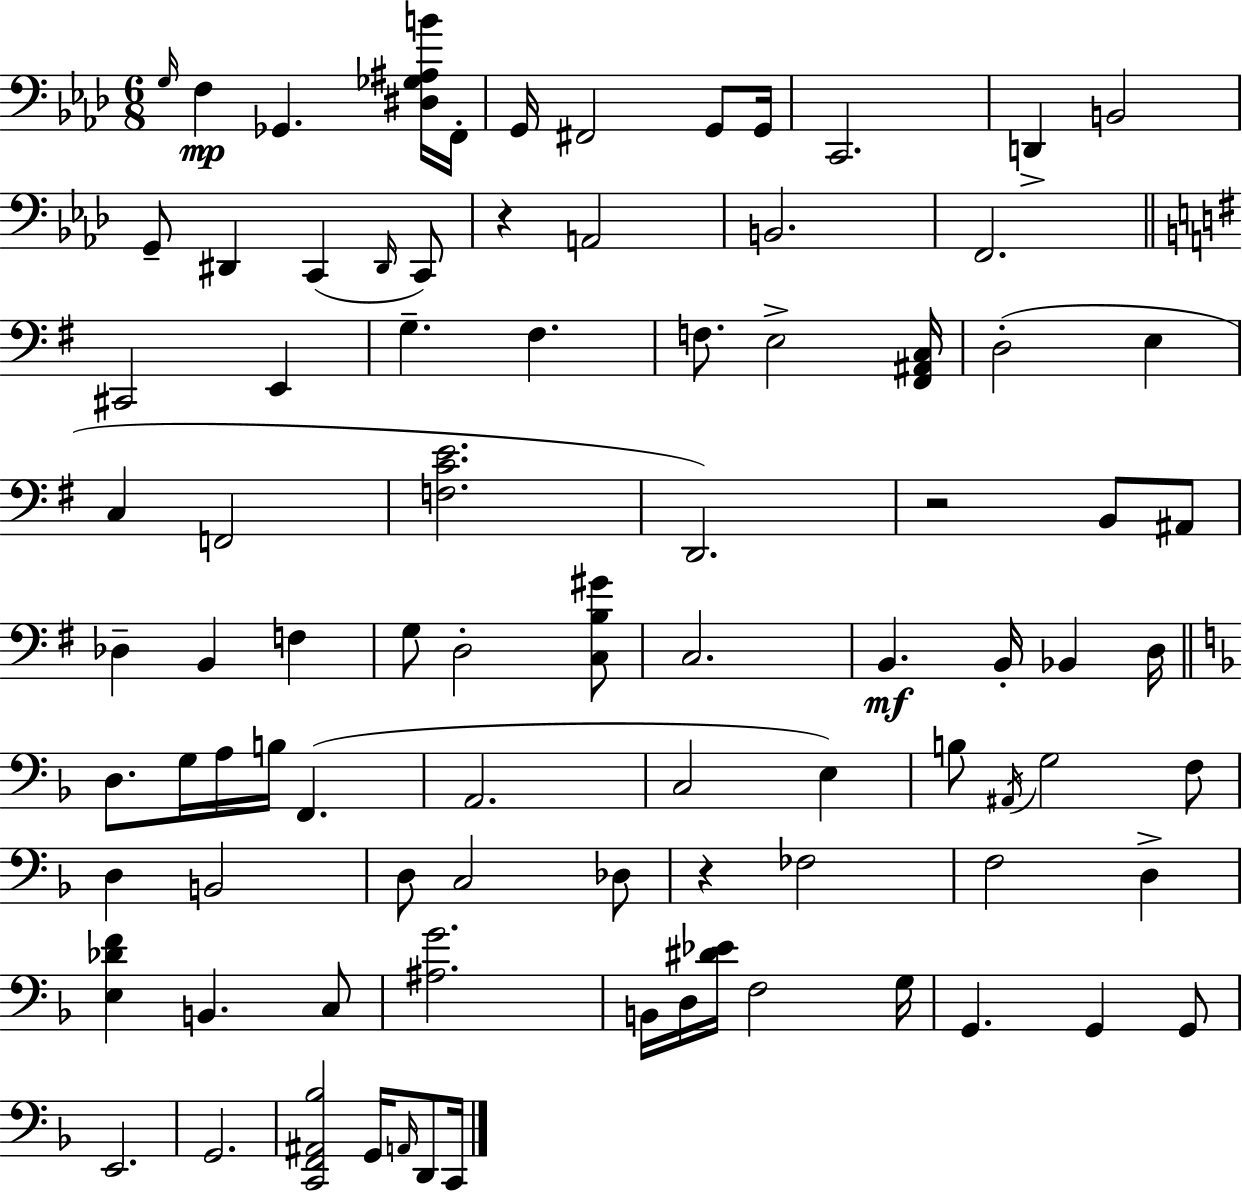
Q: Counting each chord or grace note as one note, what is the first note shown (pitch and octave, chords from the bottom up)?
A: G3